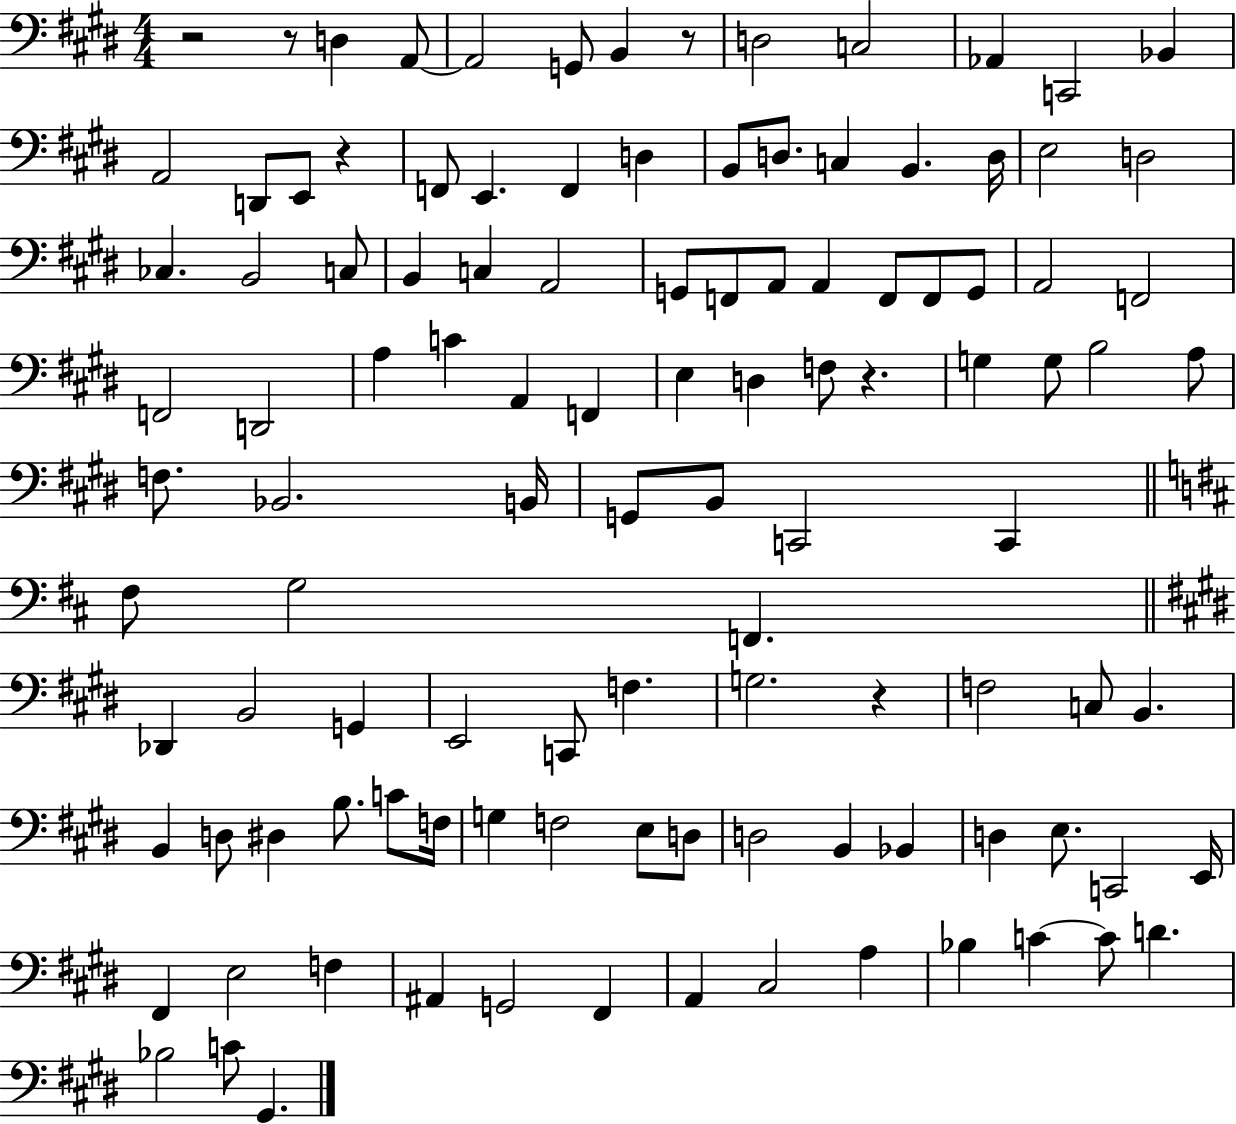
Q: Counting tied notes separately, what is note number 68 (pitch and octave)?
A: F3